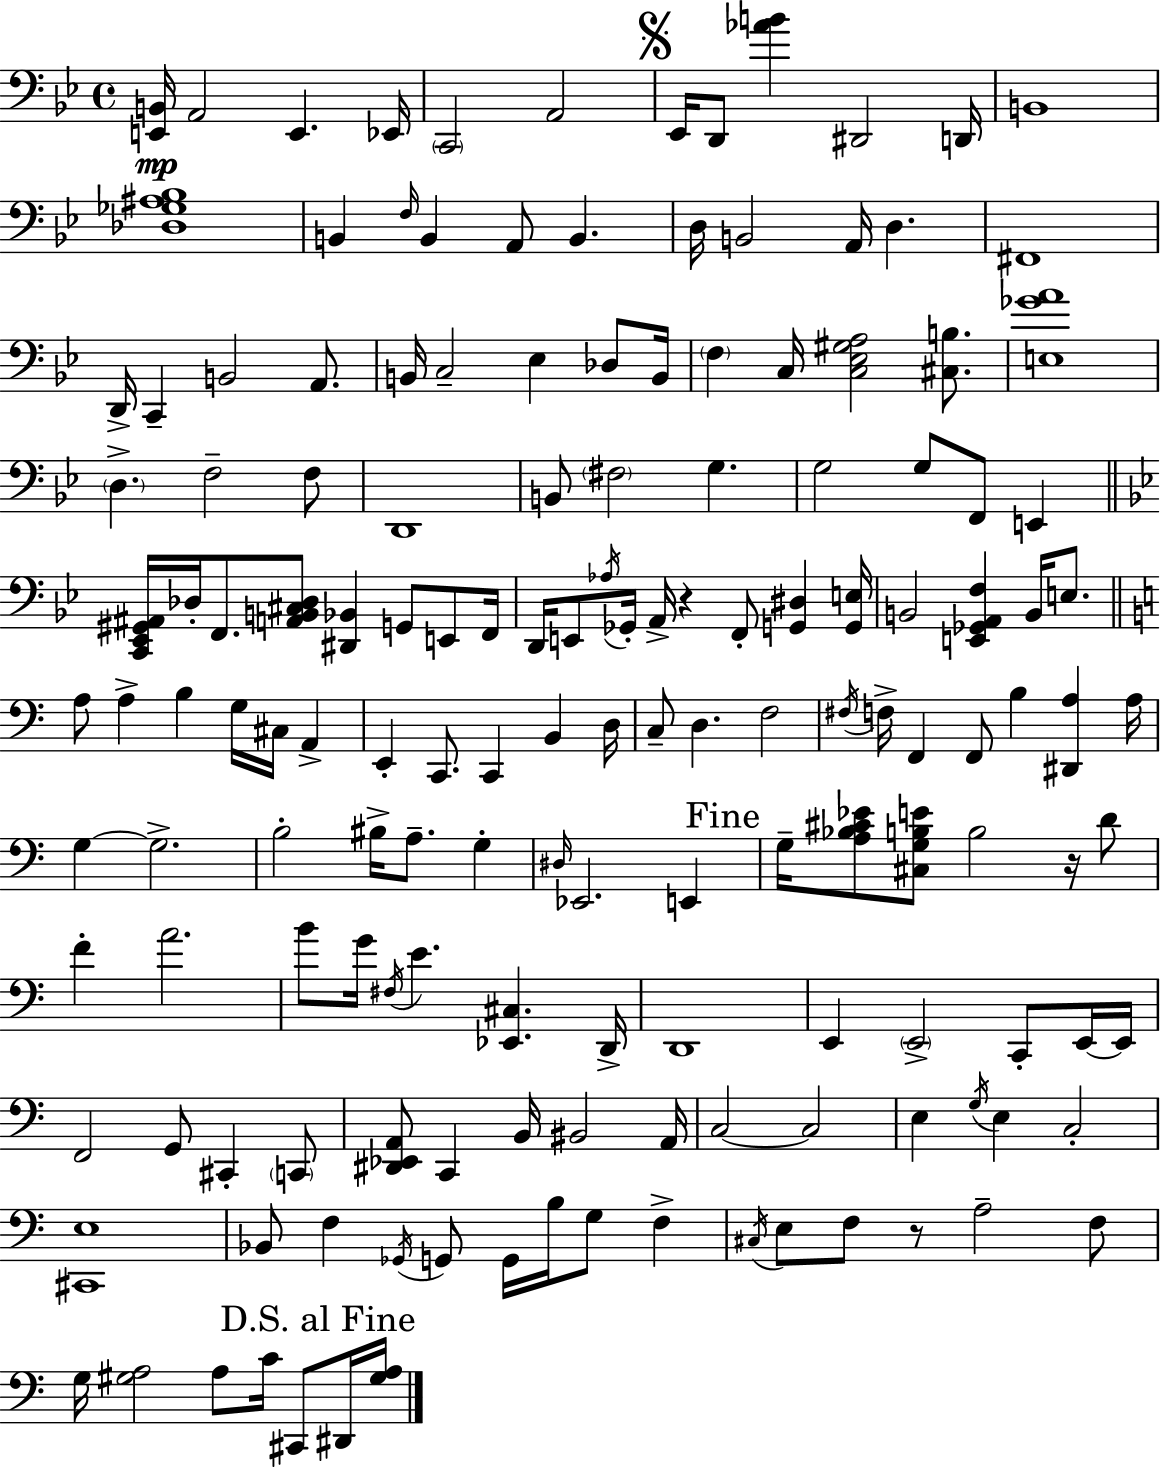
X:1
T:
M:C
L:1/8
K:Bb clef=bass
!mp![=E,,=B,,]/2 A,,4 =E,,3 _E,,/2 | C,,4 A,,4 !segno!| E,,/2 D,, [_A=B]2 ^D,,4 =D,,/2 | =B,,8 |
[_D,_G,^A,B,]8 | =B,,2 {F,/2} =B,,2 A,, =B,,3 | D,/2 =B,,4 A,,/2 D,3 | ^F,,8 |
!accent!D,,/2 !tenuto!C,,2 =B,,4 A,,3/2 | =B,,/2 !tenuto!C,4 E,2 _D, =B,,/2 | F,2 C,/2 [C,E,^G,A,]4 [^C,=B,]3/2 | [=E,_GA]8 |
!accent!D,3 !tenuto!F,4 F, | D,,8 | =B,, ^F,4 G,3 | G,4 G, F,, =E,,2 ||
K:Bb clef=bass
[C,,E,,^G,,^A,,]/2 ._D,/2 F,,3/2 [=A,,=B,,^C,_D,] [^D,,_B,,]2 =G,, =E,, F,,/2 | D,,/2 =E,, {/_A,/2} ._G,,/2 !accent!=A,,/2 z2 .F,, [=G,,^D,]2 [=G,,=E,]/2 | =B,,4 [=E,,_G,,A,,F,]2 =B,,/2 =E,3/2 ||
K:C clef=bass
A, !accent!A,2 B,2 G,/2 ^C,/2 !accent!A,,2 | .E,,2 C,,3/2 C,,2 B,,2 D,/2 | !tenuto!C, D,3 F,4 | {/^F,/2} !accent!=F,/2 =F,,2 =F,, B,2 [^D,,A,]2 A,/2 |
G,2- !accent!G,6 | .B,4 !accent!^B,/2 !tenuto!A,3/2 .G,2 | {^D,/2} _E,,6 =E,,2 "^Fine"| !tenuto!G,/2 [A,_B,^C_E] [^C,G,=B,=E] =B,4 z/2 D |
.F2 A6 | B G/2 {/^F,/2} E3 [_E,,^C,]3 !accent!D,,/2 | D,,8 | E,,2 !accent!E,,4 .C,, E,,/2- E,,/2 |
F,,4 G,, .^C,,2 =C,, | [^D,,_E,,A,,] C,,2 B,,/2 ^B,,4 A,,/2 | C,4- C,4 | E,2 {/G,/2} E,2 .C,4 |
[^C,,E,]8 | _B,, F,2 {/_G,,/2} =G,, =G,,/2 =B,/2 =G, !accent!F,2 | {/^C,/2} E, F, z !tenuto!A,4 F, | G,/2 [^G,A,]4 A, C/2 ^C,, ^D,,/2 [^G,A,]/2 "^D.S. al Fine"|]